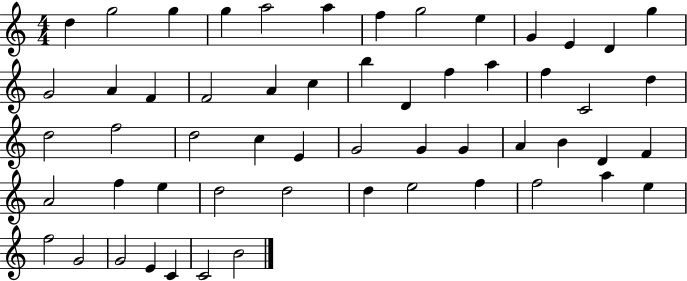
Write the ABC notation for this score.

X:1
T:
M:4/4
L:1/8
K:C
d2 g4 g2 | g2 a4 a2 | f2 g4 e2 | G2 E2 D2 g2 |
G4 A2 F2 | F4 A2 c2 | b2 D2 f2 a2 | f2 C4 d2 |
d4 f4 | d4 c2 E2 | G4 G2 G2 | A2 B2 D2 F2 |
A4 f2 e2 | d4 d4 | d2 e4 f2 | f4 a2 e2 |
f4 G4 | G4 E2 C2 | C4 B4 |]